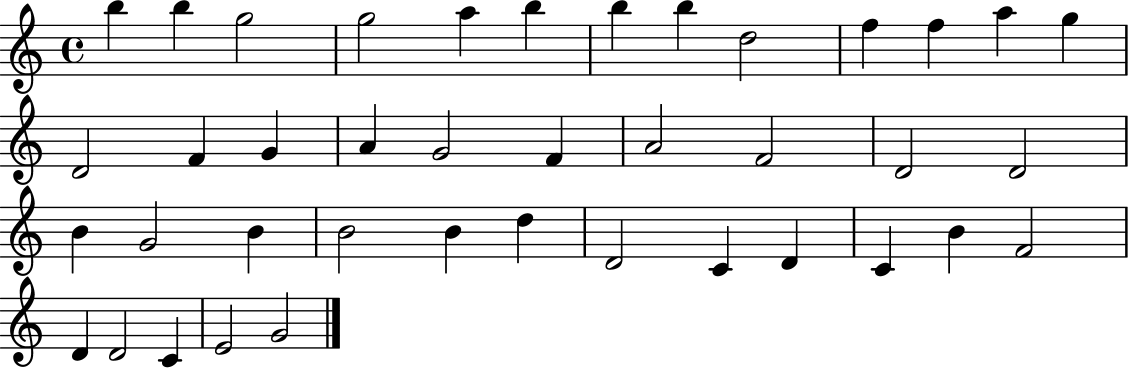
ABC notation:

X:1
T:
M:C
L:1/8
K:C
b2 b2 g4 | g4 a2 b2 | b2 b2 d4 | f2 f2 a2 g2 |
D4 F2 G2 | A2 G4 F2 | A4 F4 | D4 D4 |
B2 G4 B2 | B4 B2 d2 | D4 C2 D2 | C2 B2 F4 |
D2 D4 C2 | E4 G4 |]